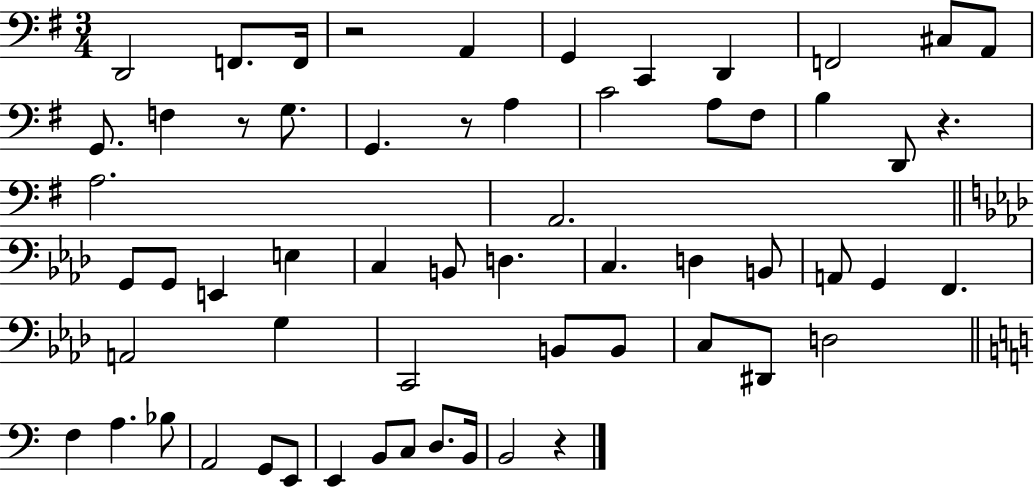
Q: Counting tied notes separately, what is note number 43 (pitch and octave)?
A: D3